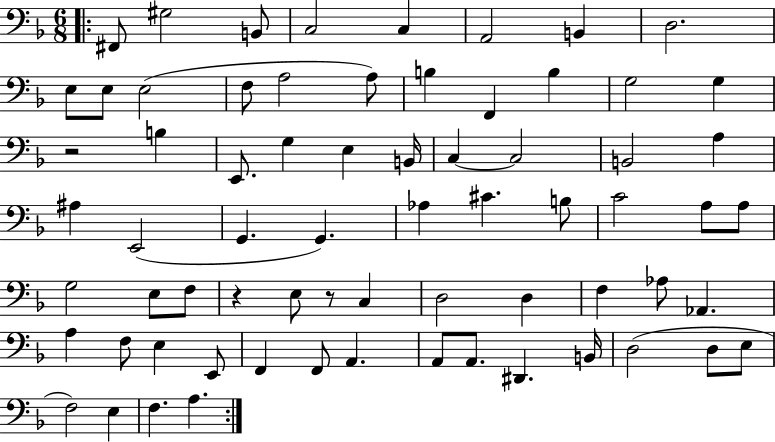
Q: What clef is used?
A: bass